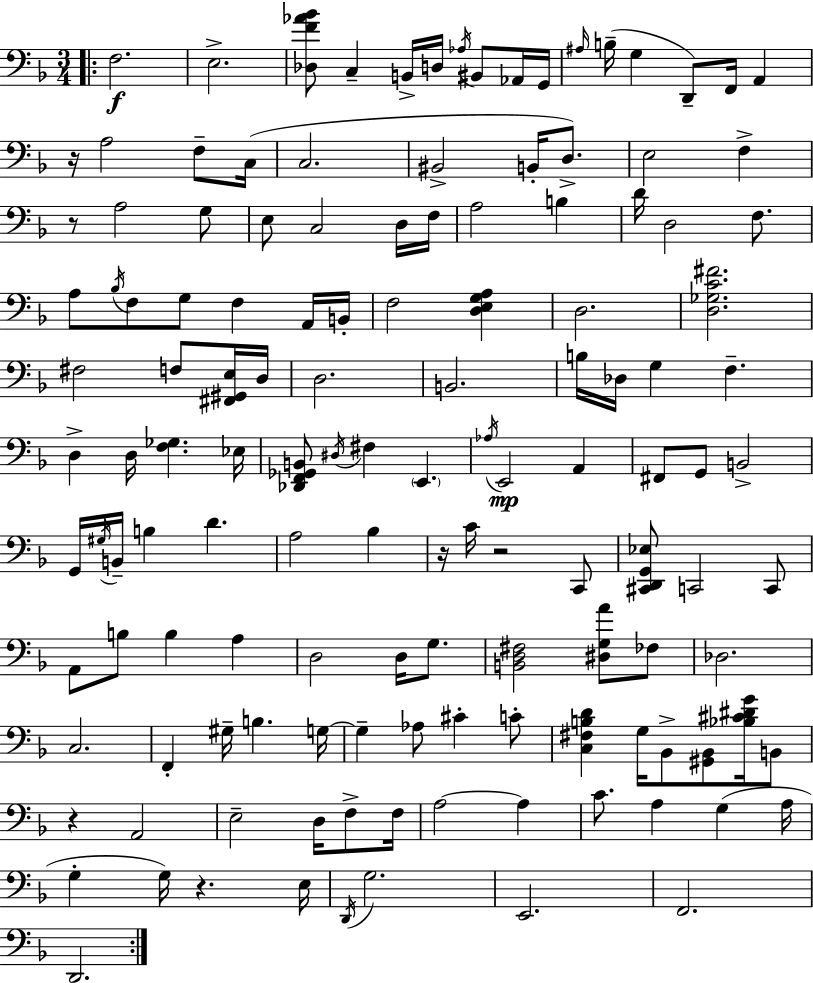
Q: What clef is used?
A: bass